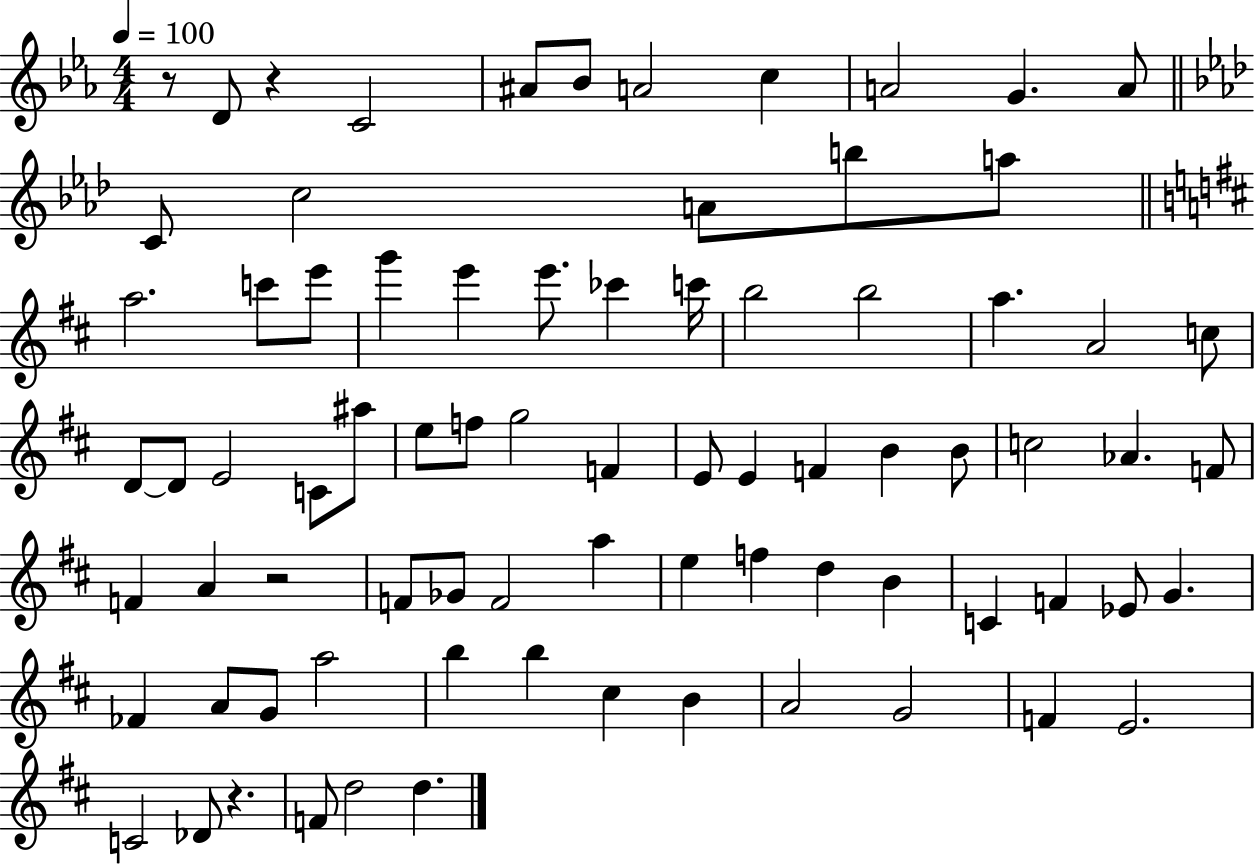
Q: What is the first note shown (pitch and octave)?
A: D4